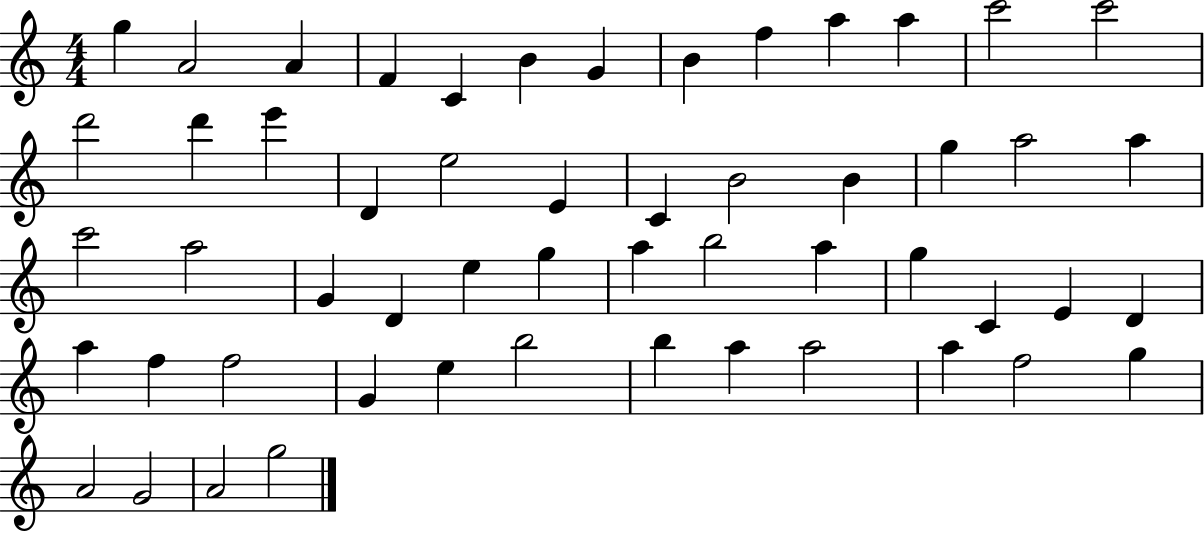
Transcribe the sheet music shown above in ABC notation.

X:1
T:
M:4/4
L:1/8
K:C
g2 A4 A2 | F2 C2 B2 G2 | B2 f2 a2 a2 | c'4 c'4 |
d'4 d'2 e'2 | D2 e4 E2 | C2 B4 B2 | g2 a4 a2 |
c'4 a4 | G2 D2 e2 g2 | a2 b4 a2 | g2 C2 E2 D2 |
a2 f2 f4 | G2 e2 b4 | b2 a2 a4 | a2 f4 g2 |
A4 G4 | A4 g4 |]